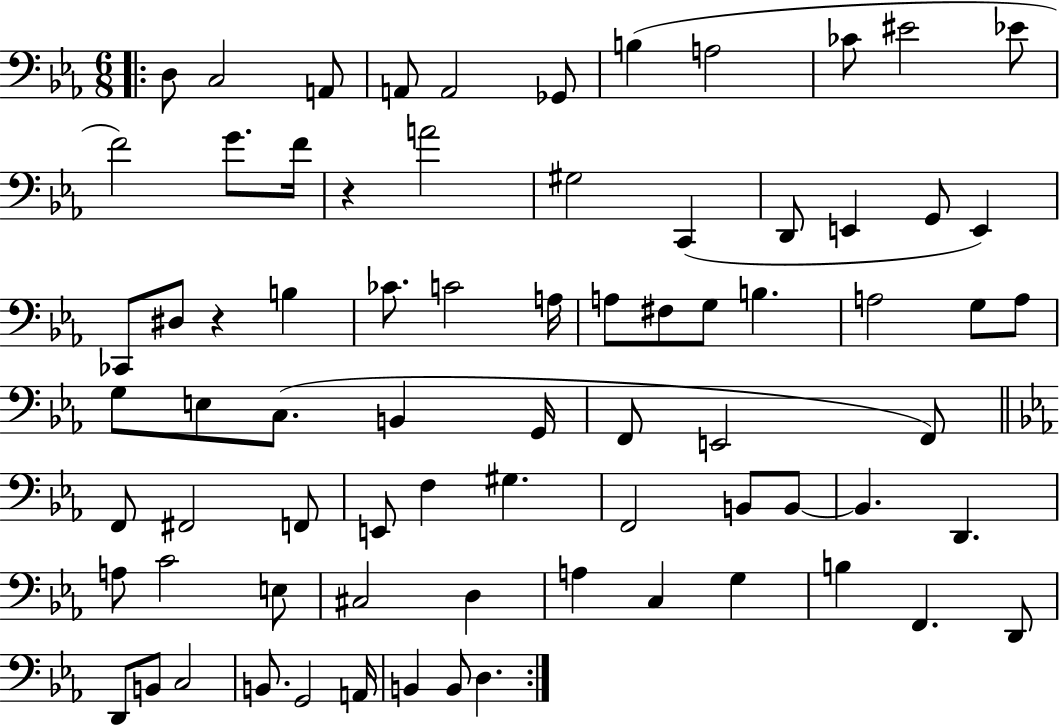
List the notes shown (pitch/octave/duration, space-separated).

D3/e C3/h A2/e A2/e A2/h Gb2/e B3/q A3/h Cb4/e E#4/h Eb4/e F4/h G4/e. F4/s R/q A4/h G#3/h C2/q D2/e E2/q G2/e E2/q Cb2/e D#3/e R/q B3/q Cb4/e. C4/h A3/s A3/e F#3/e G3/e B3/q. A3/h G3/e A3/e G3/e E3/e C3/e. B2/q G2/s F2/e E2/h F2/e F2/e F#2/h F2/e E2/e F3/q G#3/q. F2/h B2/e B2/e B2/q. D2/q. A3/e C4/h E3/e C#3/h D3/q A3/q C3/q G3/q B3/q F2/q. D2/e D2/e B2/e C3/h B2/e. G2/h A2/s B2/q B2/e D3/q.